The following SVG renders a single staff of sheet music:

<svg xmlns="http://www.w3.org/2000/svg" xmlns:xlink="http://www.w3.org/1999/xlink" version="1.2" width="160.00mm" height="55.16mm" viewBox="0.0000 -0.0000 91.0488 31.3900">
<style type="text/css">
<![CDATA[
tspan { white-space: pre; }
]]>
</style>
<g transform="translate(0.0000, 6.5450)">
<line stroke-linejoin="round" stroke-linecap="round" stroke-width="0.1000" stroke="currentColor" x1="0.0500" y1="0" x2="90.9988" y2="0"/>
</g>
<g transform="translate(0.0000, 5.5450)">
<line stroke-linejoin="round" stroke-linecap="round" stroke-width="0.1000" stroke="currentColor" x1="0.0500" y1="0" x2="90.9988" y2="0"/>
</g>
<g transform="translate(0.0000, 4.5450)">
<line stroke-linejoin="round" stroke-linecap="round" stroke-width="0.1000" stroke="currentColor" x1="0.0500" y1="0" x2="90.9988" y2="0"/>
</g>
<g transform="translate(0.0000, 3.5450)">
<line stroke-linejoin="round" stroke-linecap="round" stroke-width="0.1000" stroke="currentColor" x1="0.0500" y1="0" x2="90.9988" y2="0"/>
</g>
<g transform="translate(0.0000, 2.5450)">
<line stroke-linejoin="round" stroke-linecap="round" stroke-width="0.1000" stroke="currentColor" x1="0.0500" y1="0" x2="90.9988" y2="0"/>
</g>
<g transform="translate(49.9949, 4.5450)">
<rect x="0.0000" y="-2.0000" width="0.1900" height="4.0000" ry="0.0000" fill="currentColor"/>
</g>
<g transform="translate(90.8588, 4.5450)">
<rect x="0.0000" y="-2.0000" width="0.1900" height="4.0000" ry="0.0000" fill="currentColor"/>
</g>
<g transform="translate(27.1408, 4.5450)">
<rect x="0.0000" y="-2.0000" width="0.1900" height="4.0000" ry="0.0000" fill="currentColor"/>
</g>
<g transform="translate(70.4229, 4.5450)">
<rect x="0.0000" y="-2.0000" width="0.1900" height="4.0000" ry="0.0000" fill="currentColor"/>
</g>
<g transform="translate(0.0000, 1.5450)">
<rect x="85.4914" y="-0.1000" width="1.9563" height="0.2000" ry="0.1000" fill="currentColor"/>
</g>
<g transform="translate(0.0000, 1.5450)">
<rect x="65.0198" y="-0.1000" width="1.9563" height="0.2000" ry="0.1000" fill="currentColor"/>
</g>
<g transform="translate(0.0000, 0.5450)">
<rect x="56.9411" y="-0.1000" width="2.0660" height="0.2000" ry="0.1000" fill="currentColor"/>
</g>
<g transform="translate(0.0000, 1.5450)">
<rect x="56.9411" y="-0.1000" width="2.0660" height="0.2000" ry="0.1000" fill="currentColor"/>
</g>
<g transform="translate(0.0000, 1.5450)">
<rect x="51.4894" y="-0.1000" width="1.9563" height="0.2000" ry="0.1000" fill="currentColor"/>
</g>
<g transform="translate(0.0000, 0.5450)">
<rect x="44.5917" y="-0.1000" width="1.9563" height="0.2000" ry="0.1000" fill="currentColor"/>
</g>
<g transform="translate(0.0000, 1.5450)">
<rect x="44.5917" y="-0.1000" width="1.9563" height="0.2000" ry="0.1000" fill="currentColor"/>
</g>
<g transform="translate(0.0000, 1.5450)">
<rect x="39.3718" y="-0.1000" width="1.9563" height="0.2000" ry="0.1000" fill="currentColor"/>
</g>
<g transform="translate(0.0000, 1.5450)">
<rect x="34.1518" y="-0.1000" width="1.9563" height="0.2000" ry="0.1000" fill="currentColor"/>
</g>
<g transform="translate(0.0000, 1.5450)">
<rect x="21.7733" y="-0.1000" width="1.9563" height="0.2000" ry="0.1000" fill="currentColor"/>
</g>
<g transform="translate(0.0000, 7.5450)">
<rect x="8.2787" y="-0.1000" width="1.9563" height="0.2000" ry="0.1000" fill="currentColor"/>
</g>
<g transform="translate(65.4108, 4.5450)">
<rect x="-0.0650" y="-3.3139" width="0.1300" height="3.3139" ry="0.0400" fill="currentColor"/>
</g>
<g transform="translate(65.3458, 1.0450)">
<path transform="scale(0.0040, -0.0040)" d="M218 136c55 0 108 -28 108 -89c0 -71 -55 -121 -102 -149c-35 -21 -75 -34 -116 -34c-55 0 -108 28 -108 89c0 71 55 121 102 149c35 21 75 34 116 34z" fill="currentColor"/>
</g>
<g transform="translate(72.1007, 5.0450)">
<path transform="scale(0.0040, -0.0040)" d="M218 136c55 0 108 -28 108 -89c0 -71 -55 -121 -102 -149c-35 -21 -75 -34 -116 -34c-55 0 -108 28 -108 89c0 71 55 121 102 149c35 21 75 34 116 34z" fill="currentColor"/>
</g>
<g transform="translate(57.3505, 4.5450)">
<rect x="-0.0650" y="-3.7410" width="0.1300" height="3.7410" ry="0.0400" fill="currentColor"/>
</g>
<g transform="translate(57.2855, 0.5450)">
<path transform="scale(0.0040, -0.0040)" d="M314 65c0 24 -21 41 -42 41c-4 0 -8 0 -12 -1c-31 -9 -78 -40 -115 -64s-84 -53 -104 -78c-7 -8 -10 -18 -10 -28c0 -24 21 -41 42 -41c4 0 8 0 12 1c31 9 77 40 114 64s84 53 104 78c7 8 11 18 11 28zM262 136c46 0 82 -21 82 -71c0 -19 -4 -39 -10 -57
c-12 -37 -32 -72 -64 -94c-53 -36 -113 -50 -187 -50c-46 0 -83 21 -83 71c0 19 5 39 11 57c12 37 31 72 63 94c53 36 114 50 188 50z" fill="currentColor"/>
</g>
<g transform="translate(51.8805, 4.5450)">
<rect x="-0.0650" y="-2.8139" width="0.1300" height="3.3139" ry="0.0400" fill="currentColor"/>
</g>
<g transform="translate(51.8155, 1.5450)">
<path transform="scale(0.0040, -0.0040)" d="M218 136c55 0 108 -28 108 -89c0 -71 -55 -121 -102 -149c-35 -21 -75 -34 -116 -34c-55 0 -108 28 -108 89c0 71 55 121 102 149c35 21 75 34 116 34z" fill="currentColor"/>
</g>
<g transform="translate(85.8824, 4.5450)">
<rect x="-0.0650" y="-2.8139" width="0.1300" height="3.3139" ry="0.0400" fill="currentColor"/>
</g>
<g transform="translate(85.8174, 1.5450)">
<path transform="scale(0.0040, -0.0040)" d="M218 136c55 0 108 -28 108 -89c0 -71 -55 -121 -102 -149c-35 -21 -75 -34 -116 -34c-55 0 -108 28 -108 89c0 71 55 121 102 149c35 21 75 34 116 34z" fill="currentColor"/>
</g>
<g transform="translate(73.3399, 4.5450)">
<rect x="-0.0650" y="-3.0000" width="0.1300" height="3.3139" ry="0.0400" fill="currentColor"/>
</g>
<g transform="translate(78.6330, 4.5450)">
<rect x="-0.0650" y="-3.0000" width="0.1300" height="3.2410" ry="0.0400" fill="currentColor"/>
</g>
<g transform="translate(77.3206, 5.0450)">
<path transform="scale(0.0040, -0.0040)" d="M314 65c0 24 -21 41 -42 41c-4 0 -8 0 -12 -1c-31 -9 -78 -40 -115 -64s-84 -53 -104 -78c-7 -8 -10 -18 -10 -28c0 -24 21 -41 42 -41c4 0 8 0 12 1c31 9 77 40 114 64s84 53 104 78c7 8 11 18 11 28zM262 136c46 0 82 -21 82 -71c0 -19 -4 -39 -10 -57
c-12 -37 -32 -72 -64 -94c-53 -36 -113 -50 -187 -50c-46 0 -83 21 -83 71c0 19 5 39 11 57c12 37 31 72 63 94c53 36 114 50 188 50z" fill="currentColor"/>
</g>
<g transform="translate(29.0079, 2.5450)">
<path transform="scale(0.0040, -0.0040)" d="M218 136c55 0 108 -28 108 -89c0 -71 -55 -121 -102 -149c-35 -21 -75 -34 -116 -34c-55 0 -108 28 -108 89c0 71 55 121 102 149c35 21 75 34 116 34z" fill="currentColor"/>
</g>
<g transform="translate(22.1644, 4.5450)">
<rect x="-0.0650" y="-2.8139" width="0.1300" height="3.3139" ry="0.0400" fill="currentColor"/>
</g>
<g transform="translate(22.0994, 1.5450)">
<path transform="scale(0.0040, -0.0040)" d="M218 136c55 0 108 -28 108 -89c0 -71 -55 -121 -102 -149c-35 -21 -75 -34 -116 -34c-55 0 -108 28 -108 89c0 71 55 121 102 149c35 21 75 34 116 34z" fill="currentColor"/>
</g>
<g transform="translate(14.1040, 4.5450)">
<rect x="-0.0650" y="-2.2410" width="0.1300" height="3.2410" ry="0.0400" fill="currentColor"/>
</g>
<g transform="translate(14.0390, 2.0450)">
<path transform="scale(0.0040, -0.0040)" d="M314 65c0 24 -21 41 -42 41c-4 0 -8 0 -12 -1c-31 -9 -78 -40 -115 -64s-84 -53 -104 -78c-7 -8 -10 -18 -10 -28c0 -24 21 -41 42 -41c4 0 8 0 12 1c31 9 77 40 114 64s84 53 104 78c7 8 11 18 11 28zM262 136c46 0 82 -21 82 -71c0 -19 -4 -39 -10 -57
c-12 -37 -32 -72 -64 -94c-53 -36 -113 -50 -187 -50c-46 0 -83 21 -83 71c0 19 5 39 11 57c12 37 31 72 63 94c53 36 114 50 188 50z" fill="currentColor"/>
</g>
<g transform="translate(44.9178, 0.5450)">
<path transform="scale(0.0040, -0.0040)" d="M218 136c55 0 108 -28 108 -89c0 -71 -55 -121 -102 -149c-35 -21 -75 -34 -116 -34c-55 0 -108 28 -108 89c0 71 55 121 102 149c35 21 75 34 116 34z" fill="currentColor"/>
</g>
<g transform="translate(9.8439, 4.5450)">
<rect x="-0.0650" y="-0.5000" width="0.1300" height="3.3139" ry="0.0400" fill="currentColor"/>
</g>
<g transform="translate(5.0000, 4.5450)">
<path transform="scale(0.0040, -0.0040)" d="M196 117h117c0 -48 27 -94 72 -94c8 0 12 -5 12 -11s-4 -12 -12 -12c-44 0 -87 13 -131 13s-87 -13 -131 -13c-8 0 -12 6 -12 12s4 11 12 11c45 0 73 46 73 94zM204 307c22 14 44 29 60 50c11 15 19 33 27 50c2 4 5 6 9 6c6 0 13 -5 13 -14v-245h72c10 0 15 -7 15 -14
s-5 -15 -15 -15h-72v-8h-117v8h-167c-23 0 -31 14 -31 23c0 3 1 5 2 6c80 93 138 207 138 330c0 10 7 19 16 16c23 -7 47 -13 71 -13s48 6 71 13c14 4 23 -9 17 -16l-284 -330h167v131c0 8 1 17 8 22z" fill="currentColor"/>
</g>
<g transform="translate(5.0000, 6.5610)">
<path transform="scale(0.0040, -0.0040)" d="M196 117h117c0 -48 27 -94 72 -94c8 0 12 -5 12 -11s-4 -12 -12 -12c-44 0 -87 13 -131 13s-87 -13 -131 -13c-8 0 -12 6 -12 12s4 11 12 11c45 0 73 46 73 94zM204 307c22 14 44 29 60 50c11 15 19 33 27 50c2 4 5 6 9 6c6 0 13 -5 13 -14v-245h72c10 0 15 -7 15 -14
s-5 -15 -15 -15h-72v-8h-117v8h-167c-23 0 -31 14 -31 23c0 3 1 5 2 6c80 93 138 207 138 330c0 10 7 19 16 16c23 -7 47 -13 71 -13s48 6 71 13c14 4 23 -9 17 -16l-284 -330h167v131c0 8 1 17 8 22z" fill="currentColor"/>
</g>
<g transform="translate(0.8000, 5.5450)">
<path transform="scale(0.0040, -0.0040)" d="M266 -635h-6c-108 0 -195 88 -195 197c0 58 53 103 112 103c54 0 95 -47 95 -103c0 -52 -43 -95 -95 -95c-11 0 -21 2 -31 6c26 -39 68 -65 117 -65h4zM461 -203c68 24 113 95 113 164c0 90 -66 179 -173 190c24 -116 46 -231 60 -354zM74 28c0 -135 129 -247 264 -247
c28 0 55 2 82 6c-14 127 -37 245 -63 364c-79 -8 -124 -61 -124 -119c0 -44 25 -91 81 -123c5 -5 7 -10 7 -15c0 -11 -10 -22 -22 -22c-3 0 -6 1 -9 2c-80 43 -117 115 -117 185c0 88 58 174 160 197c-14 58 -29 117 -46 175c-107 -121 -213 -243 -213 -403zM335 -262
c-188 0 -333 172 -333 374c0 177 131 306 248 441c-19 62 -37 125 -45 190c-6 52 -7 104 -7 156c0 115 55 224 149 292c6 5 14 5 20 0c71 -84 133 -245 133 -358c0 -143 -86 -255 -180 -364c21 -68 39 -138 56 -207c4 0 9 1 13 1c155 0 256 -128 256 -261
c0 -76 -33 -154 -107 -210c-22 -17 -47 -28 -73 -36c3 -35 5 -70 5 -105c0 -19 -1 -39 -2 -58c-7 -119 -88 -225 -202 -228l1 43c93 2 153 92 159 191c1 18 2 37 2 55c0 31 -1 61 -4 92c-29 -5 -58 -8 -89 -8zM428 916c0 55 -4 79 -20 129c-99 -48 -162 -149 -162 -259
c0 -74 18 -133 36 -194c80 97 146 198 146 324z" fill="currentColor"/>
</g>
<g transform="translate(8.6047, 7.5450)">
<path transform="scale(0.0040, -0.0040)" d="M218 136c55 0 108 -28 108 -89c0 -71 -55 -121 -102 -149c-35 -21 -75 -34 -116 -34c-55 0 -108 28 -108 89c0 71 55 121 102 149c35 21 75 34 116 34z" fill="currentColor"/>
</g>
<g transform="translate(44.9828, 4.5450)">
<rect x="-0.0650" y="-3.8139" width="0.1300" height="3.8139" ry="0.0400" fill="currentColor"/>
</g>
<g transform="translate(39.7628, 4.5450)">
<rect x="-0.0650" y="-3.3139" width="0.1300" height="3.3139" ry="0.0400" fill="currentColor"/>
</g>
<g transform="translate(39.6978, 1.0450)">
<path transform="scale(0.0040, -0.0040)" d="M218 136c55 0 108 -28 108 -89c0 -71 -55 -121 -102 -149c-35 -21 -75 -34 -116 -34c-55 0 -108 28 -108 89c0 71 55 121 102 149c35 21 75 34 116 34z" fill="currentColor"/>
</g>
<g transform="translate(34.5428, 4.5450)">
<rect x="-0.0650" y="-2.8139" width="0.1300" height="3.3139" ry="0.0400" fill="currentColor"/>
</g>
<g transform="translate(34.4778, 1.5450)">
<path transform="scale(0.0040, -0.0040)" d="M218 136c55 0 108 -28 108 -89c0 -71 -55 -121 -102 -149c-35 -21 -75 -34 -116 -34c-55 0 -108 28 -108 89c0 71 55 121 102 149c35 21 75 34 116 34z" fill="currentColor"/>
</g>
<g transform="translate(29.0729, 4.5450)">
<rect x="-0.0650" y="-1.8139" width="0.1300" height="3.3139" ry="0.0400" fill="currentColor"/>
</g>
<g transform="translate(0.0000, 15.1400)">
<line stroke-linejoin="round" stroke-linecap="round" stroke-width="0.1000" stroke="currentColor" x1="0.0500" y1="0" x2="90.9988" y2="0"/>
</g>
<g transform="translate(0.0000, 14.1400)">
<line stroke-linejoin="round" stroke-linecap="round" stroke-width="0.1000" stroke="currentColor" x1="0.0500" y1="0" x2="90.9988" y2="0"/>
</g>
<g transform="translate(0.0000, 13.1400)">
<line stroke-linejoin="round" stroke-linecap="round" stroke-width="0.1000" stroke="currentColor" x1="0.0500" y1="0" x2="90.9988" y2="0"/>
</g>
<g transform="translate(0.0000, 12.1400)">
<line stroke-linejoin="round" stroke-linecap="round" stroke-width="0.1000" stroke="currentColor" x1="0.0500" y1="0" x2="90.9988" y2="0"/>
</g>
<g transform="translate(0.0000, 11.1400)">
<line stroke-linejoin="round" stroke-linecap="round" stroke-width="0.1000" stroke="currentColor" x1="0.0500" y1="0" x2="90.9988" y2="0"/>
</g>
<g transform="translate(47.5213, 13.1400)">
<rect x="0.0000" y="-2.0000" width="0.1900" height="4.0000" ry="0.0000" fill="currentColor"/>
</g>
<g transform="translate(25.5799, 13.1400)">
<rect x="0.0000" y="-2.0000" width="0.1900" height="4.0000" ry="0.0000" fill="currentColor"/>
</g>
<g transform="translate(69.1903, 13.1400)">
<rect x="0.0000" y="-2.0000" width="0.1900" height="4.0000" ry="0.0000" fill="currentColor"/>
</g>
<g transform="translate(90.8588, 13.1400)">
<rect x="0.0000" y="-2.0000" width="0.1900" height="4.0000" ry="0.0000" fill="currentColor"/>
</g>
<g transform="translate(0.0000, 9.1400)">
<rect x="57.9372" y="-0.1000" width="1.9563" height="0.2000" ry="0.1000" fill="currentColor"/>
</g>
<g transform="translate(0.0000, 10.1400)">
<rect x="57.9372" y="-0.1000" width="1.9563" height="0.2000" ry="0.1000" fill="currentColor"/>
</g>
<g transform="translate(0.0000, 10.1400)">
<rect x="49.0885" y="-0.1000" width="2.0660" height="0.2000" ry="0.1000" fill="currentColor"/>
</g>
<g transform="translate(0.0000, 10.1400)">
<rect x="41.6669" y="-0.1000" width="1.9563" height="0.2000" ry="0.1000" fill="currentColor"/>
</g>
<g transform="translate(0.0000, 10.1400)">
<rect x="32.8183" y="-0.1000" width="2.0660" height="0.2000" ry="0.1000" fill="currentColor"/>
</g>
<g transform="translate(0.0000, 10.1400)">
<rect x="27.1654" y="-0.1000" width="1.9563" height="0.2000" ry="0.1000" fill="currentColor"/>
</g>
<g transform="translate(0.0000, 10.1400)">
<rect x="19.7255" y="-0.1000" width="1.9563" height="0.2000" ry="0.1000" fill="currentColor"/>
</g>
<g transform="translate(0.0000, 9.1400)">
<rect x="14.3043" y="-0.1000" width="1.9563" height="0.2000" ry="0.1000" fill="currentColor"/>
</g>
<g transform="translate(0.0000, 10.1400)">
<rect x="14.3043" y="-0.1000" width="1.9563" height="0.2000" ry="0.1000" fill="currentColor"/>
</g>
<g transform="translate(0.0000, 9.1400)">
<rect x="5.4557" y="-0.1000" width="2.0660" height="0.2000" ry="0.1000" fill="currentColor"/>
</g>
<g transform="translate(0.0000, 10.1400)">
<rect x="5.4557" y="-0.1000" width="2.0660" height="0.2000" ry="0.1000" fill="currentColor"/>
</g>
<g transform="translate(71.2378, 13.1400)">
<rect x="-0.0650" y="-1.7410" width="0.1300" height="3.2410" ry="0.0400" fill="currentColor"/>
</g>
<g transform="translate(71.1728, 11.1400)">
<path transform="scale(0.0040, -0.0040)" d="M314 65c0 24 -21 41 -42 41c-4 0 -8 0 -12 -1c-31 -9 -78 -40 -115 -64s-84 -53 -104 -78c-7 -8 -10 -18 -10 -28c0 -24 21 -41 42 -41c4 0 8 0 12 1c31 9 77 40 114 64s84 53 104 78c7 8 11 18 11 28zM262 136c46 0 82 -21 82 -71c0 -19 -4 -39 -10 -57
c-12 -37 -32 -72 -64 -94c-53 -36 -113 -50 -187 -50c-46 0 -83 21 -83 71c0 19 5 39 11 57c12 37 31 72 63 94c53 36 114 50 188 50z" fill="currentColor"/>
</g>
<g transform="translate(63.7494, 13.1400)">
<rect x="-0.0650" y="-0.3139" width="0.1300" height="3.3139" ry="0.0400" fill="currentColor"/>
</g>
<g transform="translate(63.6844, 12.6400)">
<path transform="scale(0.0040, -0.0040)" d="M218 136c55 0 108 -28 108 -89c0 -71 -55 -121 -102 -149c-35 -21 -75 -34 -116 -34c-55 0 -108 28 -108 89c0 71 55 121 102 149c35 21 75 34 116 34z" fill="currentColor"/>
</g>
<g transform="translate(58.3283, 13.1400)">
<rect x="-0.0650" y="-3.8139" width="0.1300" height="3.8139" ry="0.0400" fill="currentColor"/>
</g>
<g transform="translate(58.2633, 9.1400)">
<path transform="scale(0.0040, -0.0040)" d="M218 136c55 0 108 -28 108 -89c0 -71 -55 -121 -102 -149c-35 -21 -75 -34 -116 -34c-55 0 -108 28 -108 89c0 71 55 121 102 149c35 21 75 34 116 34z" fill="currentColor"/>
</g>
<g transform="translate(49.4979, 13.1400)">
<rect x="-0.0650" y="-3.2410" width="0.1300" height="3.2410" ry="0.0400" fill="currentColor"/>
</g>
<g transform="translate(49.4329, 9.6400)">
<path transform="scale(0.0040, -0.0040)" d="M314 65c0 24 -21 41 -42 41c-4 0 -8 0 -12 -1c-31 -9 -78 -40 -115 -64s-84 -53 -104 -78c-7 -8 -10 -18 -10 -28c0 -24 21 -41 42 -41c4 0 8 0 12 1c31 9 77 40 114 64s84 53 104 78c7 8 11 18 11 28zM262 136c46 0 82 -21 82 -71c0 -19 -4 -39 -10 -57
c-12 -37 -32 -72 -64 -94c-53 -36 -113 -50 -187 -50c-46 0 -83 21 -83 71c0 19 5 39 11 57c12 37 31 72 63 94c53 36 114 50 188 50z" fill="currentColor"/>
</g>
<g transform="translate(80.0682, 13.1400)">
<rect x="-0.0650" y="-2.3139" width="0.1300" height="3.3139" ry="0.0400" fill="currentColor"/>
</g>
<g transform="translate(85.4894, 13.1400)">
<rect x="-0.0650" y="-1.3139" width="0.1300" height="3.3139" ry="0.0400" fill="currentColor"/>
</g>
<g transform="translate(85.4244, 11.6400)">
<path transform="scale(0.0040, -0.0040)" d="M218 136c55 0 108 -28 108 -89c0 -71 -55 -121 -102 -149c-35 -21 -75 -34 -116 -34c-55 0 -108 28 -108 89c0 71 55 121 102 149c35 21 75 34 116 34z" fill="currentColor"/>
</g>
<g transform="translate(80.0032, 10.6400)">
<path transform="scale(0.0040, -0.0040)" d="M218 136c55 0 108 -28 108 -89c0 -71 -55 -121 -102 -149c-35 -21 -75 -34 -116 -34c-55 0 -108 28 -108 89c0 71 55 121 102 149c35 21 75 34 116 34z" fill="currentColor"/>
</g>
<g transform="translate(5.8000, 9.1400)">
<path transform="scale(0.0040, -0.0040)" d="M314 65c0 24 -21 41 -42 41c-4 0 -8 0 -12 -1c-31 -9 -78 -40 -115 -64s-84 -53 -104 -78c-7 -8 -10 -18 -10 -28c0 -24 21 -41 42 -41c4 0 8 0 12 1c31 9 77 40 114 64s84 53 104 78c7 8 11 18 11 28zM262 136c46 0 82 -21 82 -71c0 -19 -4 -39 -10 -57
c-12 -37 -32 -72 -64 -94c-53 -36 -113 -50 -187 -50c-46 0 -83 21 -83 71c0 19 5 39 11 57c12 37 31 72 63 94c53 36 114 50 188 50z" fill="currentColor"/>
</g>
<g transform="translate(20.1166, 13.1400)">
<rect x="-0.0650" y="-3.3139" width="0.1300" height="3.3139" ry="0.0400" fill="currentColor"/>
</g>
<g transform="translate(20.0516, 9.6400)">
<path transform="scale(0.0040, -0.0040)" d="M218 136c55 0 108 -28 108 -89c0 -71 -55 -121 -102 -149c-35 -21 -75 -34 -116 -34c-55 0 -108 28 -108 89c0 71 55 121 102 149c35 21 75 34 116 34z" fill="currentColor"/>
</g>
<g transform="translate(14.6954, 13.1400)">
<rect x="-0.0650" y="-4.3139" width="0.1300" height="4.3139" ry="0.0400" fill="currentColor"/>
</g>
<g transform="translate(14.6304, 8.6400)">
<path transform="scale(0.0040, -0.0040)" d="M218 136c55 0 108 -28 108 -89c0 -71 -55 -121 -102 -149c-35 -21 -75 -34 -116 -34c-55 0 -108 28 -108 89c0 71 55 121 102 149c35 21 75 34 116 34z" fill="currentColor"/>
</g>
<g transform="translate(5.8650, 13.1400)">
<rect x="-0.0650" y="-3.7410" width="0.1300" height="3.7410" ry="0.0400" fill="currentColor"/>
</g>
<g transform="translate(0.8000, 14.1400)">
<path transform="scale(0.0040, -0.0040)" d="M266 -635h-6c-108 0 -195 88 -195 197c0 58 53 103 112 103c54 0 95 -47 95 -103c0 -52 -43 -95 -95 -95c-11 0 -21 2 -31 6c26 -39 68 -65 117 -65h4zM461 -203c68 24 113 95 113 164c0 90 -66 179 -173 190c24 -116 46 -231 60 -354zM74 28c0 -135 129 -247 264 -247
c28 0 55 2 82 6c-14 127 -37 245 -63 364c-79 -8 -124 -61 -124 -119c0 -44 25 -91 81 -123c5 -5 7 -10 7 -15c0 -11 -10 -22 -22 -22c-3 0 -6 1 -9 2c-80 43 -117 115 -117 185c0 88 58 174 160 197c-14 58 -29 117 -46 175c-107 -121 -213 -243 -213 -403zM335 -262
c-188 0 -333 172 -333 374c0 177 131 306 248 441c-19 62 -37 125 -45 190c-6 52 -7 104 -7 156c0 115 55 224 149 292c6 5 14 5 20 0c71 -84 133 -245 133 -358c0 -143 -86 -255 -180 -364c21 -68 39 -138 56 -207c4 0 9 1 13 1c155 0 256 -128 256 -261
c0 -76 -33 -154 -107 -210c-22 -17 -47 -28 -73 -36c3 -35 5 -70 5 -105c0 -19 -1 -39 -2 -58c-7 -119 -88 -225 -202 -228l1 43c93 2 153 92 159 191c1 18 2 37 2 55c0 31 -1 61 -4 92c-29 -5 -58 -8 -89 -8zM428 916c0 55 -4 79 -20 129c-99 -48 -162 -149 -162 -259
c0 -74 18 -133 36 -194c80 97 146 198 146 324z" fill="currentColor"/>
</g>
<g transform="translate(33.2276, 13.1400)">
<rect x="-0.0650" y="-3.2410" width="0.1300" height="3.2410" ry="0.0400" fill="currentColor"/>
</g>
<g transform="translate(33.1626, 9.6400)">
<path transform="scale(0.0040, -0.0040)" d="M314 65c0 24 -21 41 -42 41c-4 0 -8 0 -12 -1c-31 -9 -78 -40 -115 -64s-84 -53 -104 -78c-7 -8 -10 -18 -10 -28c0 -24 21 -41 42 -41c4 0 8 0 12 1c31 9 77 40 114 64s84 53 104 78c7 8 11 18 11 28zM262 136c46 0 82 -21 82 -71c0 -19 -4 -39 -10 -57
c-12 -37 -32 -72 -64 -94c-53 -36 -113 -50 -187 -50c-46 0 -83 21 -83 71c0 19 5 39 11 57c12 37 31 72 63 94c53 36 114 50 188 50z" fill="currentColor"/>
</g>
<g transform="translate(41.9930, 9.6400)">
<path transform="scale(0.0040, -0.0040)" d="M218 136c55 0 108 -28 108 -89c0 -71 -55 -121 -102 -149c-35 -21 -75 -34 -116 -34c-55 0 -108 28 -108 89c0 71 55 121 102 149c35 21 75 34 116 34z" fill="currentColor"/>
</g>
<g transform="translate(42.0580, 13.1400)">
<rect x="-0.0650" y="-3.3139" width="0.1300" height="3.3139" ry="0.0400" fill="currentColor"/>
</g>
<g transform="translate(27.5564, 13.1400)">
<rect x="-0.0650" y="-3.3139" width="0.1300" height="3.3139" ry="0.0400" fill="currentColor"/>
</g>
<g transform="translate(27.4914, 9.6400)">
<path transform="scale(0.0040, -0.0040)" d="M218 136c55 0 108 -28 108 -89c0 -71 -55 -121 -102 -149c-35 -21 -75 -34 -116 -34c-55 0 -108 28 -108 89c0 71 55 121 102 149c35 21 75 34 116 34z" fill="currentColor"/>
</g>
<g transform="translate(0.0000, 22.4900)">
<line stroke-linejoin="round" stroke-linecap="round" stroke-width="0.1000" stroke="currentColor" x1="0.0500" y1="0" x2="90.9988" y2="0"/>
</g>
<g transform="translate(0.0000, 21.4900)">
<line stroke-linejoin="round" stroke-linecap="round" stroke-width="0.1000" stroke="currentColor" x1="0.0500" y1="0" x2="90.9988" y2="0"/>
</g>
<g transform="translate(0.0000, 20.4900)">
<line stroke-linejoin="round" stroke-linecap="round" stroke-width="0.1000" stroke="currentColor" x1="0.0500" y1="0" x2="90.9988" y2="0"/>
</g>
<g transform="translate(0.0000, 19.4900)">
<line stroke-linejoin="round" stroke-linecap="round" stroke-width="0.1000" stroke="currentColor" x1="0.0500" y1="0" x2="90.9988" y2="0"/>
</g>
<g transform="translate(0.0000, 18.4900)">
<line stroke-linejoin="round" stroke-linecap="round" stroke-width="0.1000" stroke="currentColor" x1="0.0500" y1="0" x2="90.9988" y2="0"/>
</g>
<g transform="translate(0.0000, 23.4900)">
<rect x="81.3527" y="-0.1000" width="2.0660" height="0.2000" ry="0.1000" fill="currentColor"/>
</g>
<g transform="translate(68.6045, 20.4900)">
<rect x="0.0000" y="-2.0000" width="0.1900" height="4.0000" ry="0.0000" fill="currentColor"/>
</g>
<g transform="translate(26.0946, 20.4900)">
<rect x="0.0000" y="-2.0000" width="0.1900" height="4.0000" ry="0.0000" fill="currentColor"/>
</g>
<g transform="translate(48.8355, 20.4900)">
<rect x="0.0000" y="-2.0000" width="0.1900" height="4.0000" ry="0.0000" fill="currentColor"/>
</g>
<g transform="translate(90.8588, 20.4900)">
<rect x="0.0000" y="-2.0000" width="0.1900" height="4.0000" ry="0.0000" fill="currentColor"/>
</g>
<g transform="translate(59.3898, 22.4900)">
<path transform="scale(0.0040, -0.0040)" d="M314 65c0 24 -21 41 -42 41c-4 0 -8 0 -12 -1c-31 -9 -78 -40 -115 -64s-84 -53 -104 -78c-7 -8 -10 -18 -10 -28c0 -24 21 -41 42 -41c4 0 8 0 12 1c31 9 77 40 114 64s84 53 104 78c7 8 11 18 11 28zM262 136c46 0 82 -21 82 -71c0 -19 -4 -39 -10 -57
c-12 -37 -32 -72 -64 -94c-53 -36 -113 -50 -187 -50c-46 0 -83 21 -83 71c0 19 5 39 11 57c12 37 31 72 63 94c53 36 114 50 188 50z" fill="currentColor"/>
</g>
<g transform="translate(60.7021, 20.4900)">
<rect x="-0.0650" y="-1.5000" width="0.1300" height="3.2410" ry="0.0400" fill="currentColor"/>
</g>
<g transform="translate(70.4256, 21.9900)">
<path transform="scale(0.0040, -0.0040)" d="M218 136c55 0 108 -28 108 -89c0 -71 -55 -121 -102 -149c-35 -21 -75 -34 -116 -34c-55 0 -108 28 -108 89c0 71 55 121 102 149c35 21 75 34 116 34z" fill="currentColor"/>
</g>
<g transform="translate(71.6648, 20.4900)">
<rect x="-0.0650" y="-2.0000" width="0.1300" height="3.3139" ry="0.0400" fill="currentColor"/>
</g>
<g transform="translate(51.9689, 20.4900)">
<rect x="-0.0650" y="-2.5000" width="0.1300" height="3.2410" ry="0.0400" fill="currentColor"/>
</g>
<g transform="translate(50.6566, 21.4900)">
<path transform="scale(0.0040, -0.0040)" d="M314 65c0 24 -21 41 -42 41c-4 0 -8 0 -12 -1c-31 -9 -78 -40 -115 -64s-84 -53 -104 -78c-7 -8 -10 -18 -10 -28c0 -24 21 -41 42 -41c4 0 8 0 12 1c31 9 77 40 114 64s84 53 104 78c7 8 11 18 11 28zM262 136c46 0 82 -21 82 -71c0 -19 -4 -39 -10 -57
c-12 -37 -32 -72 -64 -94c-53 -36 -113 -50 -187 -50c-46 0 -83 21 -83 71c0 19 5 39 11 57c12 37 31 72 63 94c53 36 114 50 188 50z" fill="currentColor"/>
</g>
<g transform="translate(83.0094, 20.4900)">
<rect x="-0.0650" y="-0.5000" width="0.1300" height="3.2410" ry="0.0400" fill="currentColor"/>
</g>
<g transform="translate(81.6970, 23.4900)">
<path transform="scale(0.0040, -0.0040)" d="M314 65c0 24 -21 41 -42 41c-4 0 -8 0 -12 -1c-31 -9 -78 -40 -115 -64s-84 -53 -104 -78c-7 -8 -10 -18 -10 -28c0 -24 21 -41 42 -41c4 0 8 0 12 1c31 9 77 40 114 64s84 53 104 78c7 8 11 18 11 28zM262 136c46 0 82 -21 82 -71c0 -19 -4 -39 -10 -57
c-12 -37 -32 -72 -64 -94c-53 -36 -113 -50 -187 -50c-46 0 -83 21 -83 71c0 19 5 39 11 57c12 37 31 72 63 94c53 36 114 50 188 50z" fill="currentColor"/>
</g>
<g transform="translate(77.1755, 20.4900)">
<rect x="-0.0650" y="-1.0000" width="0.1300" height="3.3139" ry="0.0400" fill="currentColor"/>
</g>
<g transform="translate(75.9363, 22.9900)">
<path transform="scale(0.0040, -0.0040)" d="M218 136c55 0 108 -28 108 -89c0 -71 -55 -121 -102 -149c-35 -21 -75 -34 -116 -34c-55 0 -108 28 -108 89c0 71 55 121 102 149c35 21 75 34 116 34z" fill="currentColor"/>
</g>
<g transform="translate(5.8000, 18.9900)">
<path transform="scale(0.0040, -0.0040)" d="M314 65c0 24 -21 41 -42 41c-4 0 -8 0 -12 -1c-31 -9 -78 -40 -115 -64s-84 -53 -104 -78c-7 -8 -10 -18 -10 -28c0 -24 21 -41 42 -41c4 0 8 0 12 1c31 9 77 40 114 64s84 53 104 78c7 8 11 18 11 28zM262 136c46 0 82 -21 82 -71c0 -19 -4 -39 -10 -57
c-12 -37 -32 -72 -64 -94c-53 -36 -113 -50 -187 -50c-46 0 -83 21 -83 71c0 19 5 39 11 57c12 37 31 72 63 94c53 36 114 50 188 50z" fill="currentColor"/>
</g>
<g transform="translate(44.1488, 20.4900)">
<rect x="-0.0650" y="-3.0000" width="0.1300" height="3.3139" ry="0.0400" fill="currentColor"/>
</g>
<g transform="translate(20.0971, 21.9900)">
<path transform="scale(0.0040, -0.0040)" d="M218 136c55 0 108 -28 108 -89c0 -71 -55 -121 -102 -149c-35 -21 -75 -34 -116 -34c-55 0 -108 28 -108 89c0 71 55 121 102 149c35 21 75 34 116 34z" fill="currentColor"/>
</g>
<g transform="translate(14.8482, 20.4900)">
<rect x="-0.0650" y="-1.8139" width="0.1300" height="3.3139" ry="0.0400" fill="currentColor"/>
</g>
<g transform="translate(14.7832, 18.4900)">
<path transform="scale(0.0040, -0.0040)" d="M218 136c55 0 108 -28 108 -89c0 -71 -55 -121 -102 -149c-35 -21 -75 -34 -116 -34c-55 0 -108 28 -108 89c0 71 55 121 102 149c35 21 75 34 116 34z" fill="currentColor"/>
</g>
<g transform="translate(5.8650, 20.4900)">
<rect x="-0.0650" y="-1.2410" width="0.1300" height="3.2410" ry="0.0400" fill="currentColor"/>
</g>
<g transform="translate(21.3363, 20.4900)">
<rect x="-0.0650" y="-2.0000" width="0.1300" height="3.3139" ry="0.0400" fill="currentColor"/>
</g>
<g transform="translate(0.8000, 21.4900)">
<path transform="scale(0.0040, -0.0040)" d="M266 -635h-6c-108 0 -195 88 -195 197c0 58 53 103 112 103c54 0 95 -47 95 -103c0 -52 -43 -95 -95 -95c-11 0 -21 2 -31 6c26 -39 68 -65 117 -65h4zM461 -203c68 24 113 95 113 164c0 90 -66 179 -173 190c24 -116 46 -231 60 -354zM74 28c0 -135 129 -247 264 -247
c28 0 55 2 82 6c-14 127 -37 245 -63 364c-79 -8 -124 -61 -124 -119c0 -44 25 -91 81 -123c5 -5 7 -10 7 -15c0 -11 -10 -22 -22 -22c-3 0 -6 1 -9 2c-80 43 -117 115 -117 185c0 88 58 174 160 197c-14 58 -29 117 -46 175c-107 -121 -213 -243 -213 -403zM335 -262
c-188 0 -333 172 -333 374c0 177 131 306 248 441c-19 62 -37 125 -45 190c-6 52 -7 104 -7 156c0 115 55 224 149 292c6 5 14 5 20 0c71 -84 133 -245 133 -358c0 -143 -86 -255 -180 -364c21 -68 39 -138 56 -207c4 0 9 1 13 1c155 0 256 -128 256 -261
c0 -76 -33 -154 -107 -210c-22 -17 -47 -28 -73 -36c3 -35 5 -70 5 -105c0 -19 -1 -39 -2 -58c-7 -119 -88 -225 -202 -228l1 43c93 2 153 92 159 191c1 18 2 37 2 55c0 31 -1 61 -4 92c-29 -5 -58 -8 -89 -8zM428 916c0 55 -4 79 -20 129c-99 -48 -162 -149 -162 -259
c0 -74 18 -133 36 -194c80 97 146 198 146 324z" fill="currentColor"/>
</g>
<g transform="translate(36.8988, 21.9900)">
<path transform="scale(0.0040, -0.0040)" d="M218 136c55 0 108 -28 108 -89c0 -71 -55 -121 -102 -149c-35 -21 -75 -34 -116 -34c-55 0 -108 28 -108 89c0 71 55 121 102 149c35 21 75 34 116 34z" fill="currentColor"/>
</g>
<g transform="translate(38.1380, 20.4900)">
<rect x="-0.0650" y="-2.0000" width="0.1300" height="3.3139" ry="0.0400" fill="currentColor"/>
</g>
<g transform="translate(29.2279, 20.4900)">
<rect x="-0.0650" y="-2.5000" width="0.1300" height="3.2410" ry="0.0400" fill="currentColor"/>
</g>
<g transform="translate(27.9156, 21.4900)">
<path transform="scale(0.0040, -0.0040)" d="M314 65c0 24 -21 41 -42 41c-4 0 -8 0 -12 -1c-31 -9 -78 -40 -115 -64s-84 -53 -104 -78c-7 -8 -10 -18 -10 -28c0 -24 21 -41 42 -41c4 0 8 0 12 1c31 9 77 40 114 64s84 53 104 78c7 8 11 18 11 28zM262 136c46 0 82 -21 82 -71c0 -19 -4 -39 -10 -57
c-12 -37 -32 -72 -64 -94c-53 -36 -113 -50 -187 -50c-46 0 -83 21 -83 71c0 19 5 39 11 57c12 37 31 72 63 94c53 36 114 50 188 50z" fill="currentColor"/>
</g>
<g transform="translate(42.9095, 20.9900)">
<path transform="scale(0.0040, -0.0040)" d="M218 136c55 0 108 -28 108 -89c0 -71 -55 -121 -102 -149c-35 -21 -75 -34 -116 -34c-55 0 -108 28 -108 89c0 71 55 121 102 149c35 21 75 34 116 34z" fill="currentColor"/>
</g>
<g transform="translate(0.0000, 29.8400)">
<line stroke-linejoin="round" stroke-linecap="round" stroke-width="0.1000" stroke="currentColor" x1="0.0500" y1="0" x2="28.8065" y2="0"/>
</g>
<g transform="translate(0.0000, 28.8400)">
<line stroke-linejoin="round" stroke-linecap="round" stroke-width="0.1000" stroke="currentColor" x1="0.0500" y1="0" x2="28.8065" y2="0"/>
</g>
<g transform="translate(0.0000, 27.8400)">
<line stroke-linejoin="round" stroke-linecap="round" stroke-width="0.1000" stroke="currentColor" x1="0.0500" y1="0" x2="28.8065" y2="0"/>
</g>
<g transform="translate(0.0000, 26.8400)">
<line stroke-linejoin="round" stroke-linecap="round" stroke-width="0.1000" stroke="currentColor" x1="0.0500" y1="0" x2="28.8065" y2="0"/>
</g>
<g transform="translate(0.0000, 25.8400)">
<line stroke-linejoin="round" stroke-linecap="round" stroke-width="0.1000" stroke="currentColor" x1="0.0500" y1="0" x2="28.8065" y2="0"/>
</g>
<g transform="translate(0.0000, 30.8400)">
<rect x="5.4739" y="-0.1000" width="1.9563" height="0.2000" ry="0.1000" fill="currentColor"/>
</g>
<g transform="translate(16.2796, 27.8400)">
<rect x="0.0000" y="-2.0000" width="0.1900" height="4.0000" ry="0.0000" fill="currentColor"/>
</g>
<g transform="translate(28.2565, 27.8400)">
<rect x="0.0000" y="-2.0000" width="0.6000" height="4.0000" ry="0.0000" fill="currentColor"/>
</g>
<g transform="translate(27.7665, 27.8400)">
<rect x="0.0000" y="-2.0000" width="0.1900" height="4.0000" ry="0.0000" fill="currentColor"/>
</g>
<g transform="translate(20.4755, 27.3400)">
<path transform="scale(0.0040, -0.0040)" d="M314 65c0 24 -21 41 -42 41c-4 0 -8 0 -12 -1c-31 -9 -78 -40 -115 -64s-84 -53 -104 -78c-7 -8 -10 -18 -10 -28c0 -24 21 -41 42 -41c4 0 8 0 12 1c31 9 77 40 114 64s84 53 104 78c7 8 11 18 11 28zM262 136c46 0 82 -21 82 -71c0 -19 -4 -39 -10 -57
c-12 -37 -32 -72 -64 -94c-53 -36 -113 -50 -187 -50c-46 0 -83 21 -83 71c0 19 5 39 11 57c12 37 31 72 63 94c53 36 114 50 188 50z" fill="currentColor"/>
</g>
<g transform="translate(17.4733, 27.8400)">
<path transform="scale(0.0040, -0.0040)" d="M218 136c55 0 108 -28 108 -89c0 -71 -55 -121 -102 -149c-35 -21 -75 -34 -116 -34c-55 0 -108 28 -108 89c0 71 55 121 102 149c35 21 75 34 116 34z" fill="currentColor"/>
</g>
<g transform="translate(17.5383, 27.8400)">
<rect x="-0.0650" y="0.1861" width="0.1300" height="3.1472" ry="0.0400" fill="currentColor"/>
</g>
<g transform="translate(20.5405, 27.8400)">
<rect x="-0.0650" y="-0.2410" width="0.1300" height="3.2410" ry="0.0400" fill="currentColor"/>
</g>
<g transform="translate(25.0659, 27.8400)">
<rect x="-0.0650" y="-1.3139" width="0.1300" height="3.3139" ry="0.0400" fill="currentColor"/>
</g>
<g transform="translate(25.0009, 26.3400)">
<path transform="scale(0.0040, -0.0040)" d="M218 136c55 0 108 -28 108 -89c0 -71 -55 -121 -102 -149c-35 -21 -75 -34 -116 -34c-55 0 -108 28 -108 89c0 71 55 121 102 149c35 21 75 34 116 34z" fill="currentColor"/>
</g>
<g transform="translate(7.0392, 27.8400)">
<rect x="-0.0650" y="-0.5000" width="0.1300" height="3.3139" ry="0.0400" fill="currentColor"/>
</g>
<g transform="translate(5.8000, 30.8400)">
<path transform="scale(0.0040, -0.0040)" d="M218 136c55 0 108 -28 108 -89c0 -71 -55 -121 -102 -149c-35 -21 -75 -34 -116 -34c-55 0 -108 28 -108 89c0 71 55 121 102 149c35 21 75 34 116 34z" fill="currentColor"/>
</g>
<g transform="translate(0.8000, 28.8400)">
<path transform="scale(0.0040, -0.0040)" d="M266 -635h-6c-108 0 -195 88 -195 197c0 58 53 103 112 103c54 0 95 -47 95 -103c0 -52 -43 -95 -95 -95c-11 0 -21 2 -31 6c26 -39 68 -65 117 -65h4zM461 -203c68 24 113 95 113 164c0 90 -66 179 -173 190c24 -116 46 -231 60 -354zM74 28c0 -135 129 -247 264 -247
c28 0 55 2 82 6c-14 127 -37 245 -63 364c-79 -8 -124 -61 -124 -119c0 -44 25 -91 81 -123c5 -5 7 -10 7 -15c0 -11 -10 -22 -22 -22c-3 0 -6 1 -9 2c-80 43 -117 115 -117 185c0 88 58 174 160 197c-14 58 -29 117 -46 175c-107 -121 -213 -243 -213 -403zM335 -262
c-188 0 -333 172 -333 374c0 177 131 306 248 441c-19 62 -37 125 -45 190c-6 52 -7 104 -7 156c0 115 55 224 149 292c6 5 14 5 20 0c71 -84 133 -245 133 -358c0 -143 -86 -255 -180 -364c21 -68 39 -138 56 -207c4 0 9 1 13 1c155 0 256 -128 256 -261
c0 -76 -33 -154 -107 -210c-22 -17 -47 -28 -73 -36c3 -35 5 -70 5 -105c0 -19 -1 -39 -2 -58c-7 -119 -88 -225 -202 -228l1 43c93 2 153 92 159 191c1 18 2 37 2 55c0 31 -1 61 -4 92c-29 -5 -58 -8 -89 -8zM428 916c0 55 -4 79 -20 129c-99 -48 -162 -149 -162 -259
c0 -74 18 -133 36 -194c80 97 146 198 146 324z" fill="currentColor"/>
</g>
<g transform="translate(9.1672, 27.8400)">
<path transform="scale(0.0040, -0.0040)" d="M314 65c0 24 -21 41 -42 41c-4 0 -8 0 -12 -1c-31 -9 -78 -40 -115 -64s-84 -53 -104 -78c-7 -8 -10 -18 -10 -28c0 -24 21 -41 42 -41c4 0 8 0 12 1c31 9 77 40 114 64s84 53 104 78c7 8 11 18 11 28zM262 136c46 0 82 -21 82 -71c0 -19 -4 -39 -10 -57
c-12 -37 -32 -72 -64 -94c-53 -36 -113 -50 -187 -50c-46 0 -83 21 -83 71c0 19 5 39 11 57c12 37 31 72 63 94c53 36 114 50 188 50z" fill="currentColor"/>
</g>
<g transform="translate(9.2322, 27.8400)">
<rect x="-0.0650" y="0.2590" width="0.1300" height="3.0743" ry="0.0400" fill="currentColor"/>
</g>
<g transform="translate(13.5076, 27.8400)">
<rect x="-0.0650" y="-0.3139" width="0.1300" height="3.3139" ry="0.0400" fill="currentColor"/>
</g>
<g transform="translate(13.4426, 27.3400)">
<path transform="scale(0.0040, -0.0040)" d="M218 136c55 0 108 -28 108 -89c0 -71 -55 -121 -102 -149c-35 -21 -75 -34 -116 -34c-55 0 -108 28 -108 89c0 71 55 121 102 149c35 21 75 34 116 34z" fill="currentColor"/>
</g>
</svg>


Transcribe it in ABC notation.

X:1
T:
M:4/4
L:1/8
K:C
C2 g4 a2 | f2 a2 b2 c'2 | a2 c'4 b2 | A2 A4 a2 |
c'4 d'2 b2 | b2 b4 b2 | b4 c'2 c2 | f4 g2 e2 |
e4 f2 F2 | G4 F2 A2 | G4 E4 | F2 D2 C4 |
C2 B4 c2 | B2 c4 e2 |]